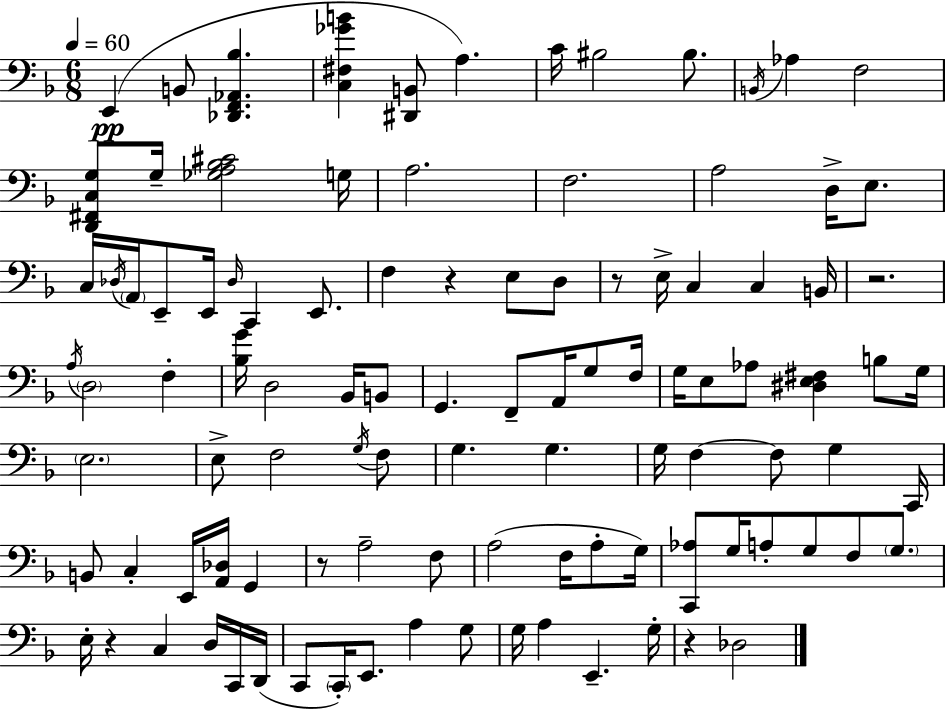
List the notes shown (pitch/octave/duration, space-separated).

E2/q B2/e [Db2,F2,Ab2,Bb3]/q. [C3,F#3,Gb4,B4]/q [D#2,B2]/e A3/q. C4/s B#3/h B#3/e. {B2/s} Ab3/q F3/h [D2,F#2,C3,G3]/e G3/s [Gb3,A3,Bb3,C#4]/h G3/s A3/h. F3/h. A3/h D3/s E3/e. C3/s {Db3/s} A2/s E2/e E2/s {Db3/s} C2/q E2/e. F3/q R/q E3/e D3/e R/e E3/s C3/q C3/q B2/s R/h. {A3/s} D3/h F3/q [Bb3,G4]/s D3/h Bb2/s B2/e G2/q. F2/e A2/s G3/e F3/s G3/s E3/e Ab3/e [D#3,E3,F#3]/q B3/e G3/s E3/h. E3/e F3/h {G3/s} F3/e G3/q. G3/q. G3/s F3/q F3/e G3/q C2/s B2/e C3/q E2/s [A2,Db3]/s G2/q R/e A3/h F3/e A3/h F3/s A3/e G3/s [C2,Ab3]/e G3/s A3/e G3/e F3/e G3/e. E3/s R/q C3/q D3/s C2/s D2/s C2/e C2/s E2/e. A3/q G3/e G3/s A3/q E2/q. G3/s R/q Db3/h